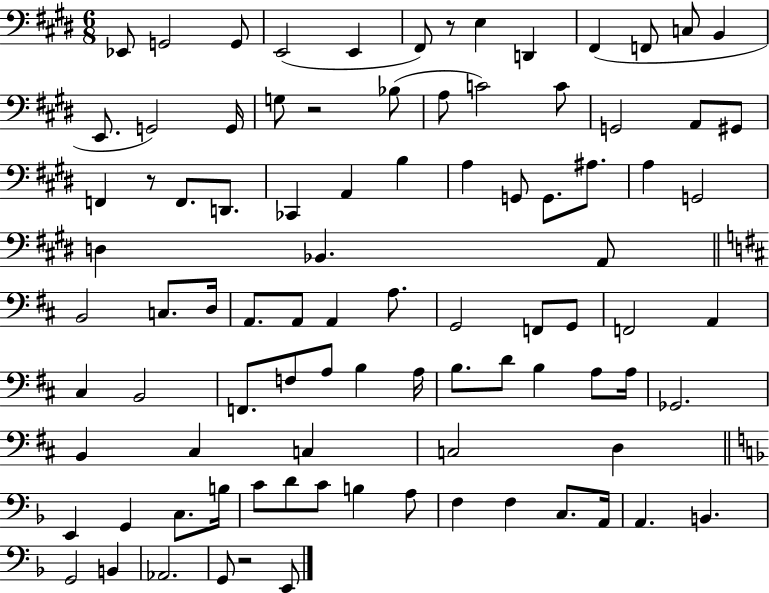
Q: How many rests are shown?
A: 4